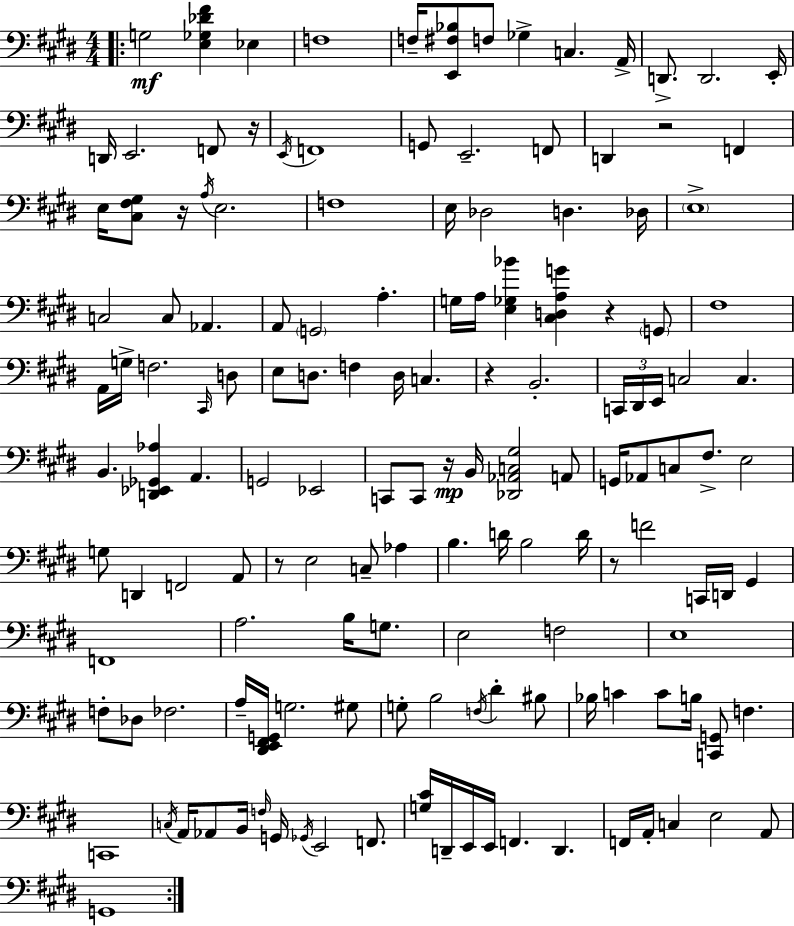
{
  \clef bass
  \numericTimeSignature
  \time 4/4
  \key e \major
  \repeat volta 2 { \bar ".|:" g2\mf <e ges des' fis'>4 ees4 | f1 | f16-- <e, fis bes>8 f8 ges4-> c4. a,16-> | d,8.-> d,2. e,16-. | \break d,16 e,2. f,8 r16 | \acciaccatura { e,16 } f,1 | g,8 e,2.-- f,8 | d,4 r2 f,4 | \break e16 <cis fis gis>8 r16 \acciaccatura { a16 } e2. | f1 | e16 des2 d4. des16 | \parenthesize e1-> | \break c2 c8 aes,4. | a,8 \parenthesize g,2 a4.-. | g16 a16 <e ges bes'>4 <cis d a g'>4 r4 \parenthesize g,8 | fis1 | \break a,16 g16-> f2. \grace { cis,16 } d8 | e8 d8. f4 d16 c4. | r4 b,2.-. | \tuplet 3/2 { c,16 dis,16 e,16 } c2 c4. | \break b,4. <d, ees, ges, aes>4 a,4. | g,2 ees,2 | c,8 c,8 r16\mp b,16 <des, aes, c gis>2 a,8 | g,16 aes,8 c8 fis8.-> e2 | \break g8 d,4 f,2 a,8 | r8 e2 c8-- aes4 | b4. d'16 b2 d'16 | r8 f'2 c,16 d,16 gis,4 | \break f,1 | a2. b16 g8. | e2 f2 | e1 | \break f8-. des8 fes2. | a16-- <dis, e, fis, g,>16 g2. gis8 | g8-. b2 \acciaccatura { f16 } dis'4-. bis8 | bes16 c'4 c'8 b16 <c, g,>8 f4. | \break c,1 | \acciaccatura { c16 } a,16 aes,8 b,16 \grace { f16 } g,16 \acciaccatura { ges,16 } e,2 f,8. | <g cis'>16 d,16-- e,16 e,16 f,4. d,4. | f,16 a,16-. c4 e2 a,8 | \break g,1 | }
}